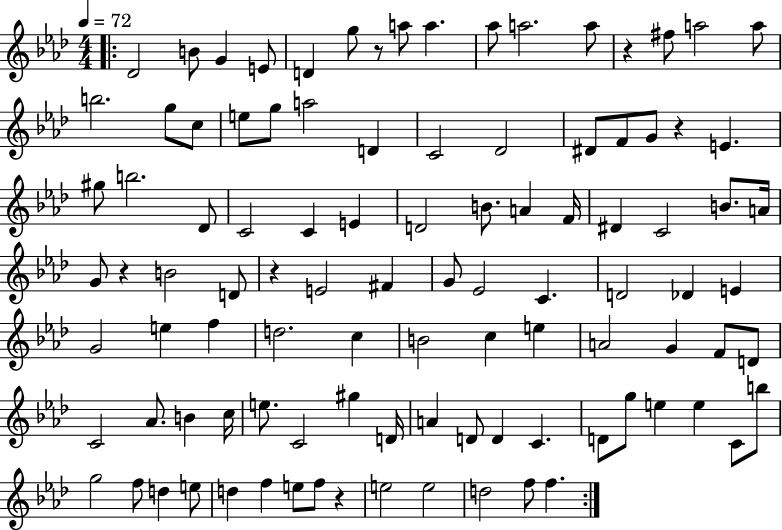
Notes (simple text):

Db4/h B4/e G4/q E4/e D4/q G5/e R/e A5/e A5/q. Ab5/e A5/h. A5/e R/q F#5/e A5/h A5/e B5/h. G5/e C5/e E5/e G5/e A5/h D4/q C4/h Db4/h D#4/e F4/e G4/e R/q E4/q. G#5/e B5/h. Db4/e C4/h C4/q E4/q D4/h B4/e. A4/q F4/s D#4/q C4/h B4/e. A4/s G4/e R/q B4/h D4/e R/q E4/h F#4/q G4/e Eb4/h C4/q. D4/h Db4/q E4/q G4/h E5/q F5/q D5/h. C5/q B4/h C5/q E5/q A4/h G4/q F4/e D4/e C4/h Ab4/e. B4/q C5/s E5/e. C4/h G#5/q D4/s A4/q D4/e D4/q C4/q. D4/e G5/e E5/q E5/q C4/e B5/e G5/h F5/e D5/q E5/e D5/q F5/q E5/e F5/e R/q E5/h E5/h D5/h F5/e F5/q.